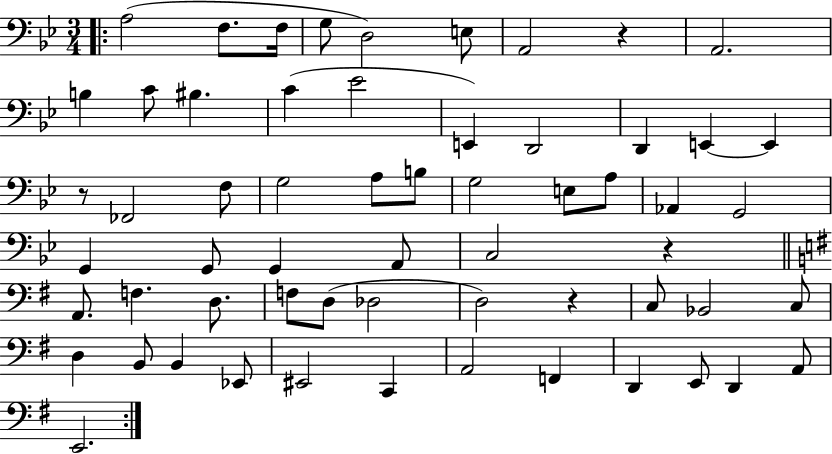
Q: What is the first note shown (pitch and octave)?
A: A3